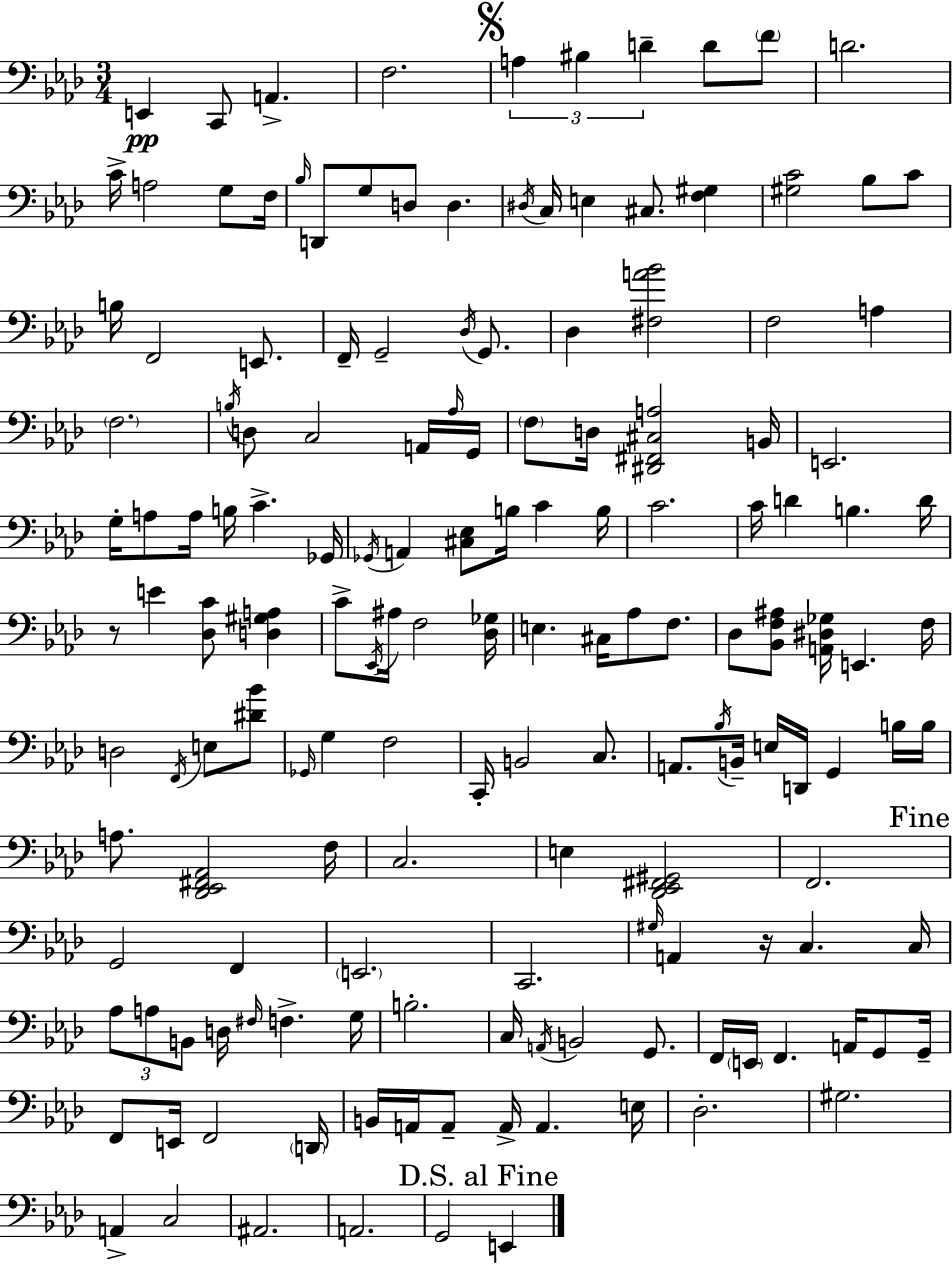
{
  \clef bass
  \numericTimeSignature
  \time 3/4
  \key f \minor
  e,4\pp c,8 a,4.-> | f2. | \mark \markup { \musicglyph "scripts.segno" } \tuplet 3/2 { a4 bis4 d'4-- } d'8 \parenthesize f'8 | d'2. | \break c'16-> a2 g8 f16 | \grace { bes16 } d,8 g8 d8 d4. | \acciaccatura { dis16 } c16 e4 cis8. <f gis>4 | <gis c'>2 bes8 c'8 | \break b16 f,2 e,8. | f,16-- g,2-- \acciaccatura { des16 } g,8. | des4 <fis a' bes'>2 | f2 a4 | \break \parenthesize f2. | \acciaccatura { b16 } d8 c2 a,16 \grace { aes16 } g,16 | \parenthesize f8 d16 <dis, fis, cis a>2 b,16 | e,2. | \break g16-. a8 a16 b16 c'4.-> ges,16 | \acciaccatura { ges,16 } a,4 <cis ees>8 b16 c'4 b16 | c'2. | c'16 d'4 b4. d'16 | \break r8 e'4 <des c'>8 <d gis a>4 | c'8-> \acciaccatura { ees,16 } ais16 f2 <des ges>16 | e4. cis16 aes8 f8. | des8 <bes, f ais>8 <a, dis ges>16 e,4. f16 | \break d2 \acciaccatura { f,16 } e8 <dis' bes'>8 | \grace { ges,16 } g4 f2 | c,16-. b,2 c8. | a,8. \acciaccatura { bes16 } b,16-- e16 d,16 g,4 b16 b16 | \break a8. <des, ees, fis, aes,>2 f16 | c2. | e4 <des, ees, fis, gis,>2 | f,2. | \break \once \override Score.RehearsalMark.break-visibility = #begin-of-line-invisible \once \override Score.RehearsalMark.self-alignment-X = #RIGHT \mark "Fine" g,2 f,4 | \parenthesize e,2. | c,2. | \grace { gis16 } a,4 r16 c4. c16 | \break \tuplet 3/2 { aes8 a8 b,8 } d16 \grace { fis16 } f4.-> g16 | b2.-. | c16 \acciaccatura { a,16 } b,2 g,8. | f,16 \parenthesize e,16 f,4. a,16 g,8 g,16-- | \break f,8 e,16 f,2 \parenthesize d,16 | b,16 a,16 a,8-- a,16-> a,4. e16 | des2.-. | gis2. | \break a,4-> c2 | ais,2. | a,2. | g,2 e,4 | \break \once \override Score.RehearsalMark.break-visibility = #begin-of-line-invisible \once \override Score.RehearsalMark.self-alignment-X = #RIGHT \mark "D.S. al Fine" \bar "|."
}